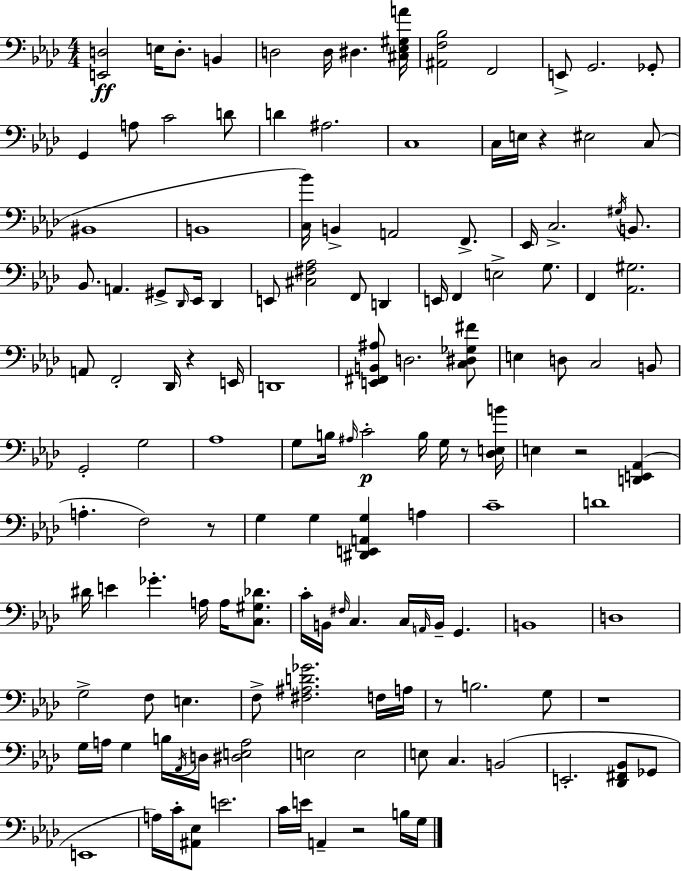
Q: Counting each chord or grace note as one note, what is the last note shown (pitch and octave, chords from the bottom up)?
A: G3